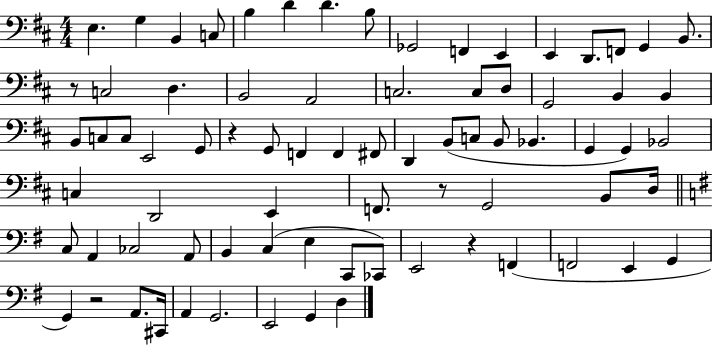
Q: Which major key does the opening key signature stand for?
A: D major